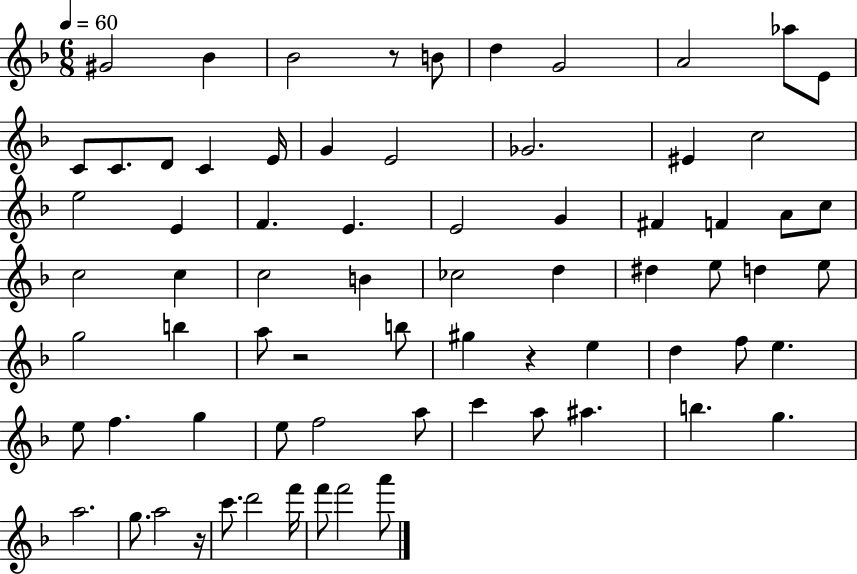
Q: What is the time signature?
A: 6/8